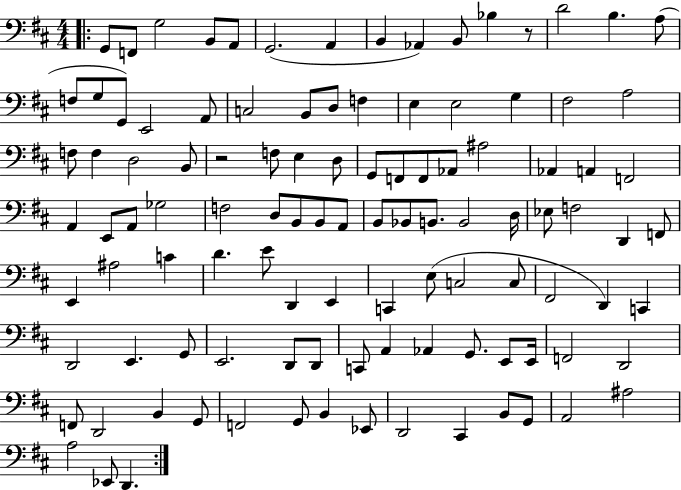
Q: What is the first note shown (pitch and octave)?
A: G2